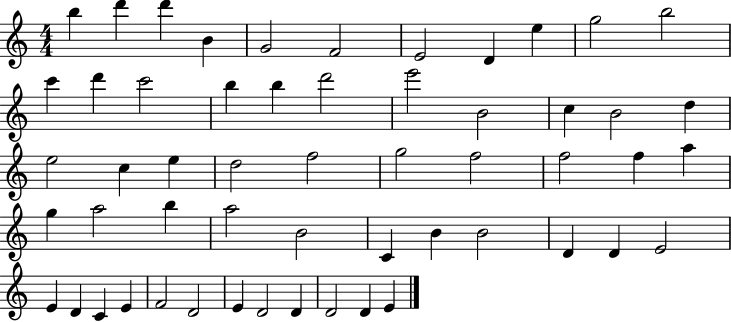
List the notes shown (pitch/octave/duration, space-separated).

B5/q D6/q D6/q B4/q G4/h F4/h E4/h D4/q E5/q G5/h B5/h C6/q D6/q C6/h B5/q B5/q D6/h E6/h B4/h C5/q B4/h D5/q E5/h C5/q E5/q D5/h F5/h G5/h F5/h F5/h F5/q A5/q G5/q A5/h B5/q A5/h B4/h C4/q B4/q B4/h D4/q D4/q E4/h E4/q D4/q C4/q E4/q F4/h D4/h E4/q D4/h D4/q D4/h D4/q E4/q